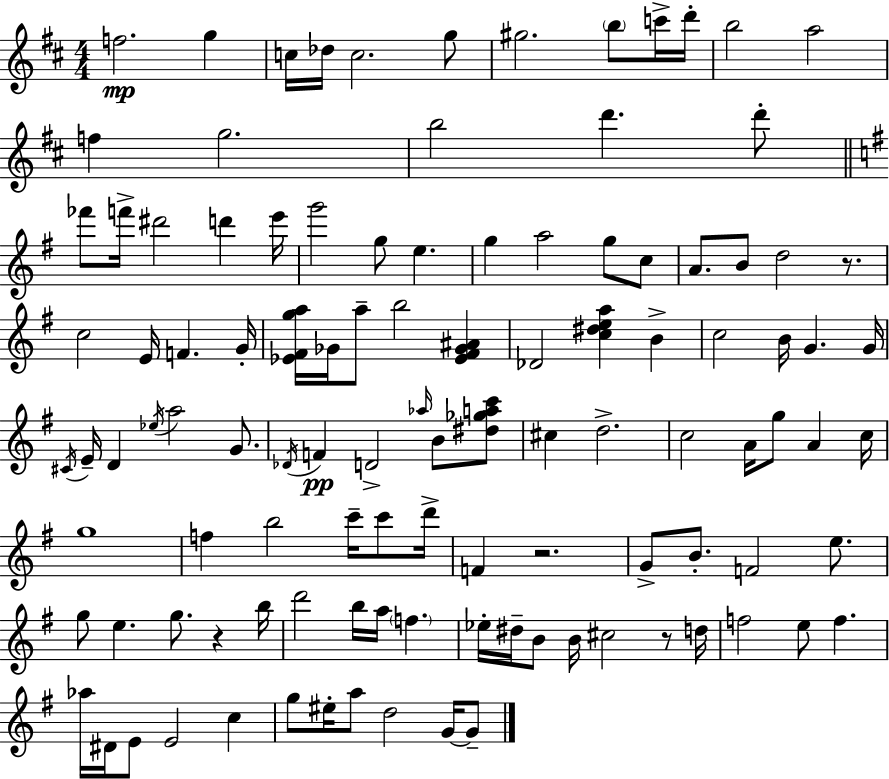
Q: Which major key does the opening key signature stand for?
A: D major